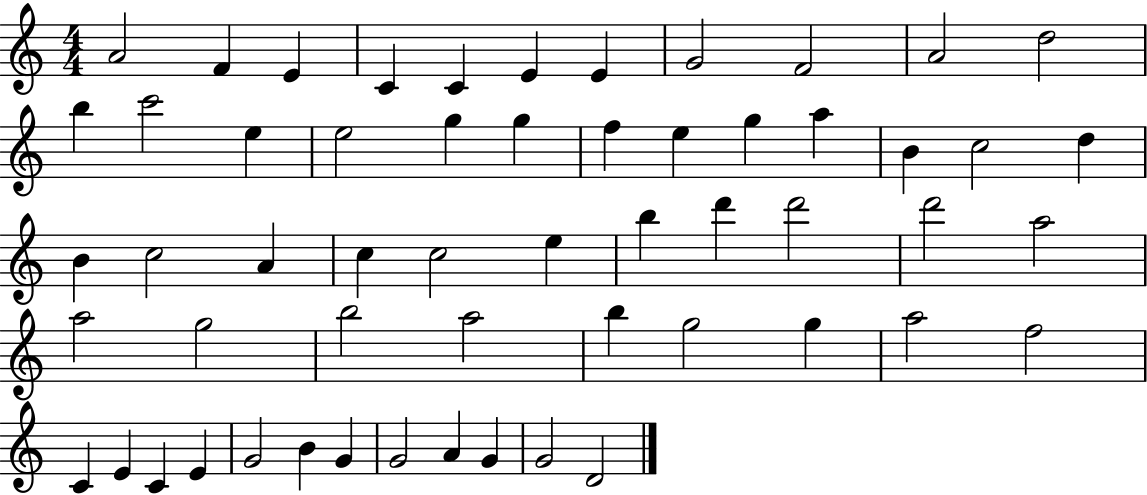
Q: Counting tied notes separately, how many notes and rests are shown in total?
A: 56